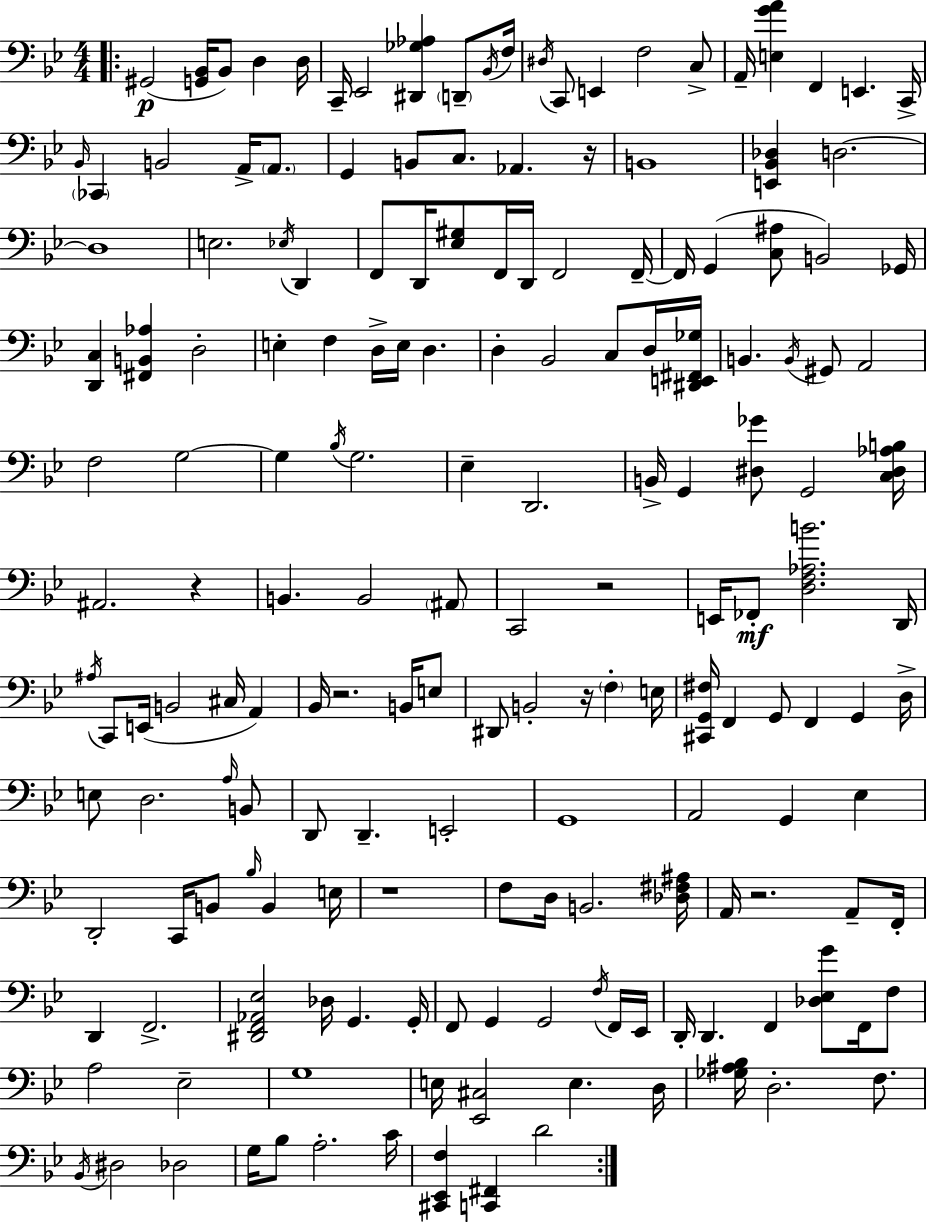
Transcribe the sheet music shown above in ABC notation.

X:1
T:
M:4/4
L:1/8
K:Bb clef=bass
|: (!p!^G,,4 [=G,,B,,]/2 B,,) D,2 D,/2 | !tenuto!C,,/2 E,,4 [^D,,_G,_A,]2 !tenuto!=D,, {/B,,/2} F,/2 | {/^D,/2} C,, =E,,2 F,4 !accent!C, | !tenuto!A,,/2 [=E,GA]2 F,,2 =E,,3 !accent!C,,/2 |
{B,,/2} _C,,2 =B,,4 !accent!A,,/2 A,,3/2 | G,,2 =B,, C,3/2 _A,,3 z/2 | =B,,8 | [=E,,B,,_D,]2 =D,6- |
D,8 | =E,6 {/_E,/2} D,,2 | F,, D,,/2 [E,^G,] F,,/2 D,,/2 F,,4 !tenuto!F,,/2- | F,,/2 (G,,2 [C,^A,] =B,,4) _G,,/2 |
[D,,C,]2 [^F,,=B,,_A,]2 .D,4 | .=E,2 F,2 !accent!D,/2 =E,/2 D,3 | .D,2 B,,4 C, D,/2 [^D,,=E,,^F,,_G,]/2 | =B,,3 {/=B,,/2} ^G,, A,,4 |
F,4 G,4- | G,2 {/B,/2} G,6 | !tenuto!E,2 D,,6 | !accent!=B,,/2 G,,2 [^D,_G] =G,,4 [C,^D,_A,=B,]/2 |
^A,,6 z2 | =B,,3 =B,,4 ^A,, | C,,4 z4 | =E,,/2 !mf!._F,, [D,=F,_A,=B]6 D,,/2 |
{/^A,/2} C,, (=E,,/2 =B,,4 ^C,/2 =A,,2) | B,,/2 z6 =B,,/2 =E, | ^D,, .=B,,4 z/2 .F,2 =E,/2 | [^C,,G,,^F,]/2 =F,,2 G,, =F,,2 G,,2 !accent!D,/2 |
=E, D,6 {A,/2} =B,, | D,, !tenuto!D,,3 .=E,,4 | G,,8 | A,,4 G,,2 E,2 |
.D,,4 C,,/2 =B,, {_B,/2} =B,,2 =E,/2 | z8 | F, D,/2 =B,,6 [_D,^F,^A,]/2 | A,,/2 z6 !tenuto!A,, .F,,/2 |
D,,2 !accent!F,,6 | [^D,,F,,_A,,E,]4 _D,/2 G,,3 .G,,/2 | F,, G,,2 G,,4 {/F,/2} F,,/2 E,,/2 | .D,,/2 D,,3 F,,2 [_D,E,G] F,,/2 F, |
A,4 !tenuto!E,4 | G,8 | =E,/2 [_E,,^C,]4 =E,3 D,/2 | [_G,^A,B,]/2 .D,6 F,3/2 |
{/B,,/2} ^D,4 _D,4 | G,/2 B, .A,6 C/2 | [^C,,E,,F,]2 [=C,,^F,,]2 D4 :|